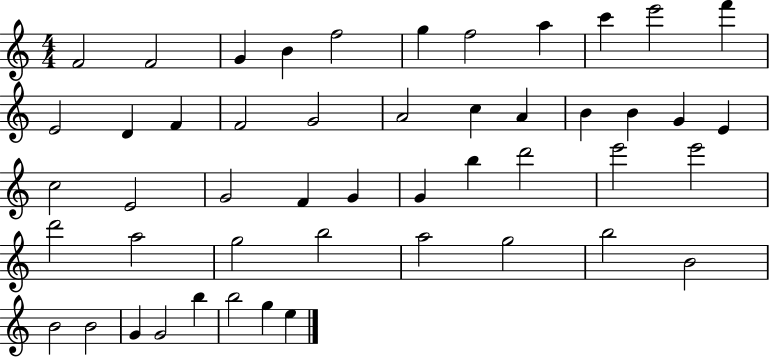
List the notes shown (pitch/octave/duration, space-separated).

F4/h F4/h G4/q B4/q F5/h G5/q F5/h A5/q C6/q E6/h F6/q E4/h D4/q F4/q F4/h G4/h A4/h C5/q A4/q B4/q B4/q G4/q E4/q C5/h E4/h G4/h F4/q G4/q G4/q B5/q D6/h E6/h E6/h D6/h A5/h G5/h B5/h A5/h G5/h B5/h B4/h B4/h B4/h G4/q G4/h B5/q B5/h G5/q E5/q